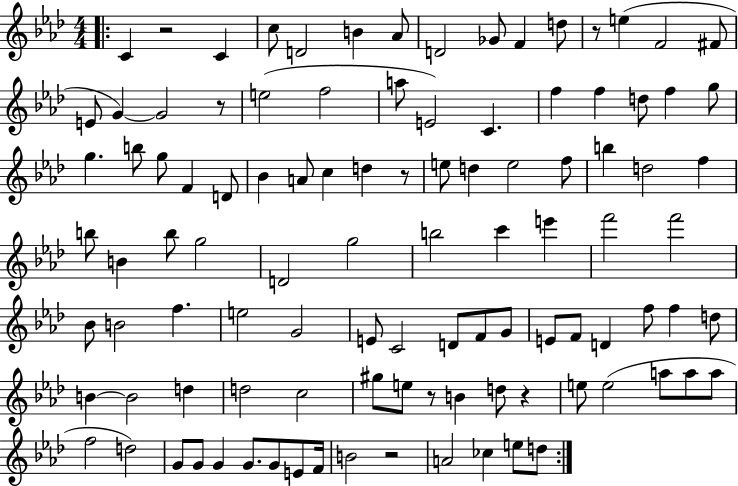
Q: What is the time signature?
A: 4/4